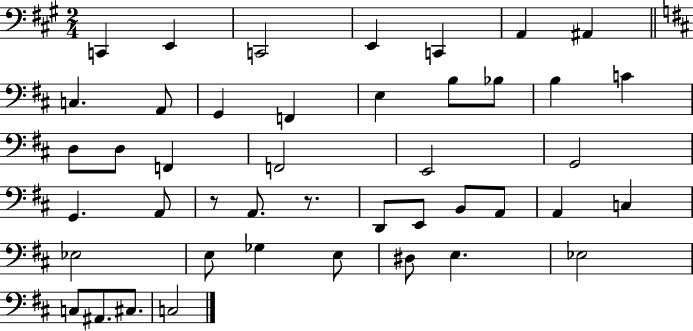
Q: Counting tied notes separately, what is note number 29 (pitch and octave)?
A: A2